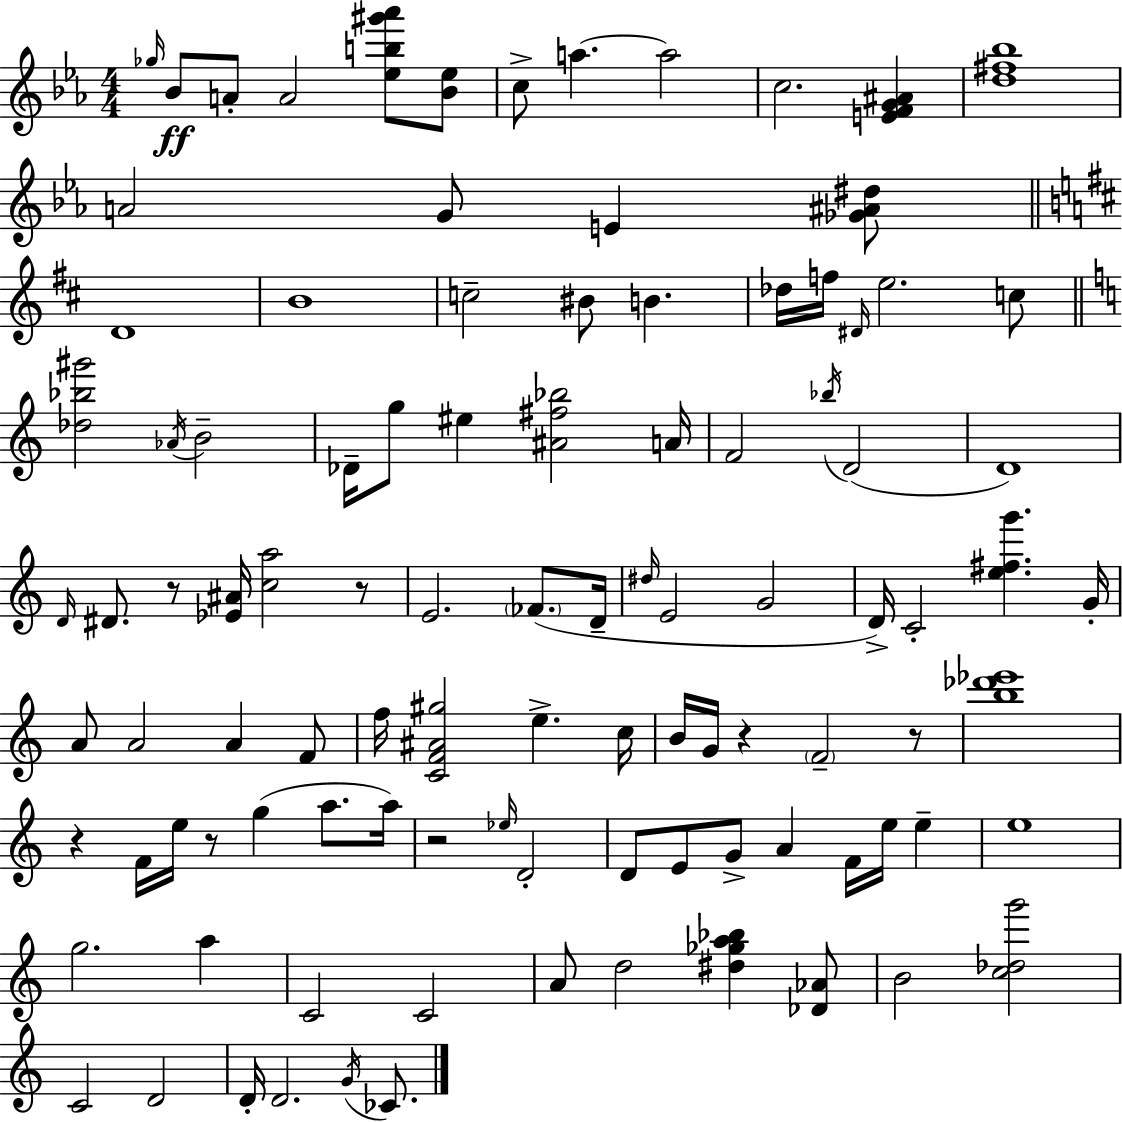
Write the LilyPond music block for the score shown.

{
  \clef treble
  \numericTimeSignature
  \time 4/4
  \key c \minor
  \grace { ges''16 }\ff bes'8 a'8-. a'2 <ees'' b'' gis''' aes'''>8 <bes' ees''>8 | c''8-> a''4.~ a''2 | c''2. <e' f' g' ais'>4 | <d'' fis'' bes''>1 | \break a'2 g'8 e'4 <ges' ais' dis''>8 | \bar "||" \break \key d \major d'1 | b'1 | c''2-- bis'8 b'4. | des''16 f''16 \grace { dis'16 } e''2. c''8 | \break \bar "||" \break \key c \major <des'' bes'' gis'''>2 \acciaccatura { aes'16 } b'2-- | des'16-- g''8 eis''4 <ais' fis'' bes''>2 a'16 | f'2 \acciaccatura { bes''16 }( d'2 | d'1) | \break \grace { d'16 } dis'8. r8 <ees' ais'>16 <c'' a''>2 r8 | e'2. \parenthesize fes'8.( d'16-- | \grace { dis''16 } e'2 g'2 | d'16->) c'2-. <e'' fis'' g'''>4. g'16-. | \break a'8 a'2 a'4 f'8 | f''16 <c' f' ais' gis''>2 e''4.-> c''16 | b'16 g'16 r4 \parenthesize f'2-- r8 | <b'' des''' ees'''>1 | \break r4 f'16 e''16 r8 g''4( a''8. a''16) | r2 \grace { ees''16 } d'2-. | d'8 e'8 g'8-> a'4 f'16 e''16 e''4-- | e''1 | \break g''2. a''4 | c'2 c'2 | a'8 d''2 <dis'' ges'' a'' bes''>4 <des' aes'>8 | b'2 <c'' des'' g'''>2 | \break c'2 d'2 | d'16-. d'2. \acciaccatura { g'16 } ces'8. | \bar "|."
}